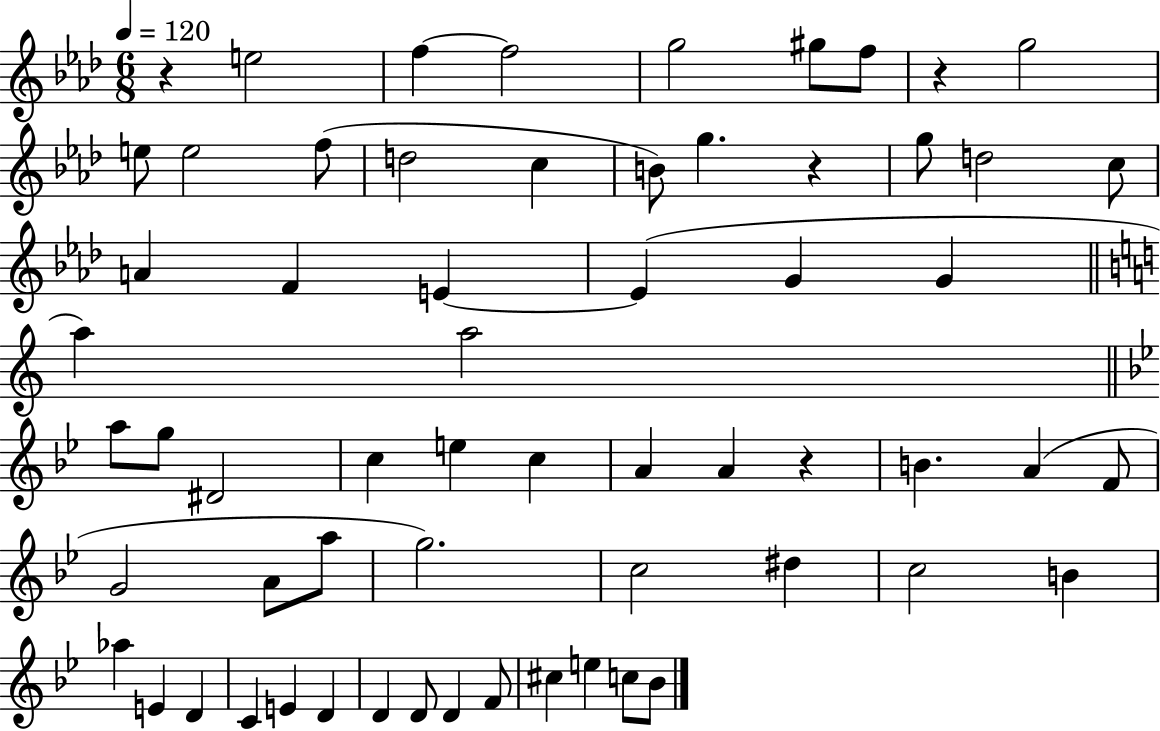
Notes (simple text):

R/q E5/h F5/q F5/h G5/h G#5/e F5/e R/q G5/h E5/e E5/h F5/e D5/h C5/q B4/e G5/q. R/q G5/e D5/h C5/e A4/q F4/q E4/q E4/q G4/q G4/q A5/q A5/h A5/e G5/e D#4/h C5/q E5/q C5/q A4/q A4/q R/q B4/q. A4/q F4/e G4/h A4/e A5/e G5/h. C5/h D#5/q C5/h B4/q Ab5/q E4/q D4/q C4/q E4/q D4/q D4/q D4/e D4/q F4/e C#5/q E5/q C5/e Bb4/e